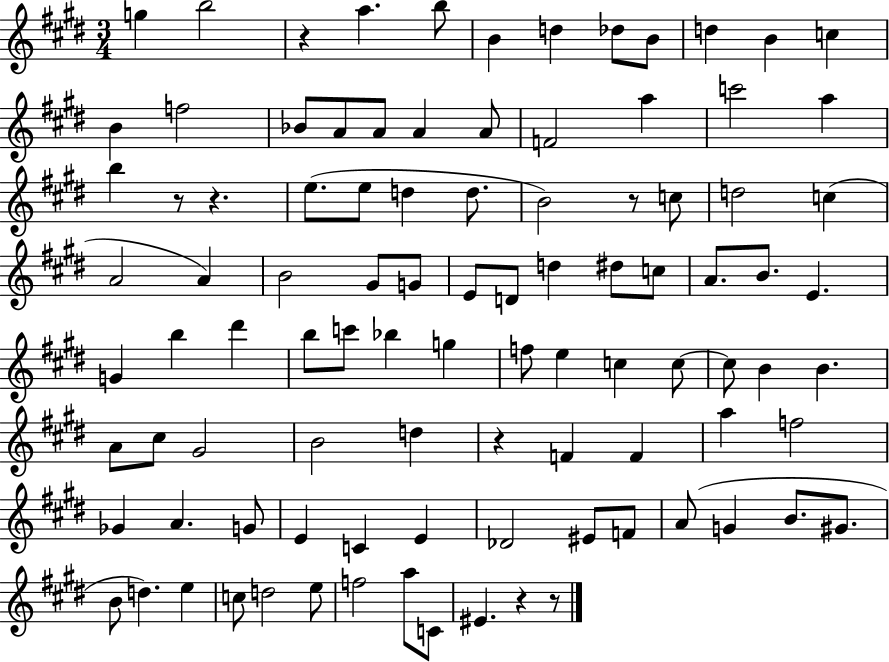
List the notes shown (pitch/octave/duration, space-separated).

G5/q B5/h R/q A5/q. B5/e B4/q D5/q Db5/e B4/e D5/q B4/q C5/q B4/q F5/h Bb4/e A4/e A4/e A4/q A4/e F4/h A5/q C6/h A5/q B5/q R/e R/q. E5/e. E5/e D5/q D5/e. B4/h R/e C5/e D5/h C5/q A4/h A4/q B4/h G#4/e G4/e E4/e D4/e D5/q D#5/e C5/e A4/e. B4/e. E4/q. G4/q B5/q D#6/q B5/e C6/e Bb5/q G5/q F5/e E5/q C5/q C5/e C5/e B4/q B4/q. A4/e C#5/e G#4/h B4/h D5/q R/q F4/q F4/q A5/q F5/h Gb4/q A4/q. G4/e E4/q C4/q E4/q Db4/h E#4/e F4/e A4/e G4/q B4/e. G#4/e. B4/e D5/q. E5/q C5/e D5/h E5/e F5/h A5/e C4/e E#4/q. R/q R/e